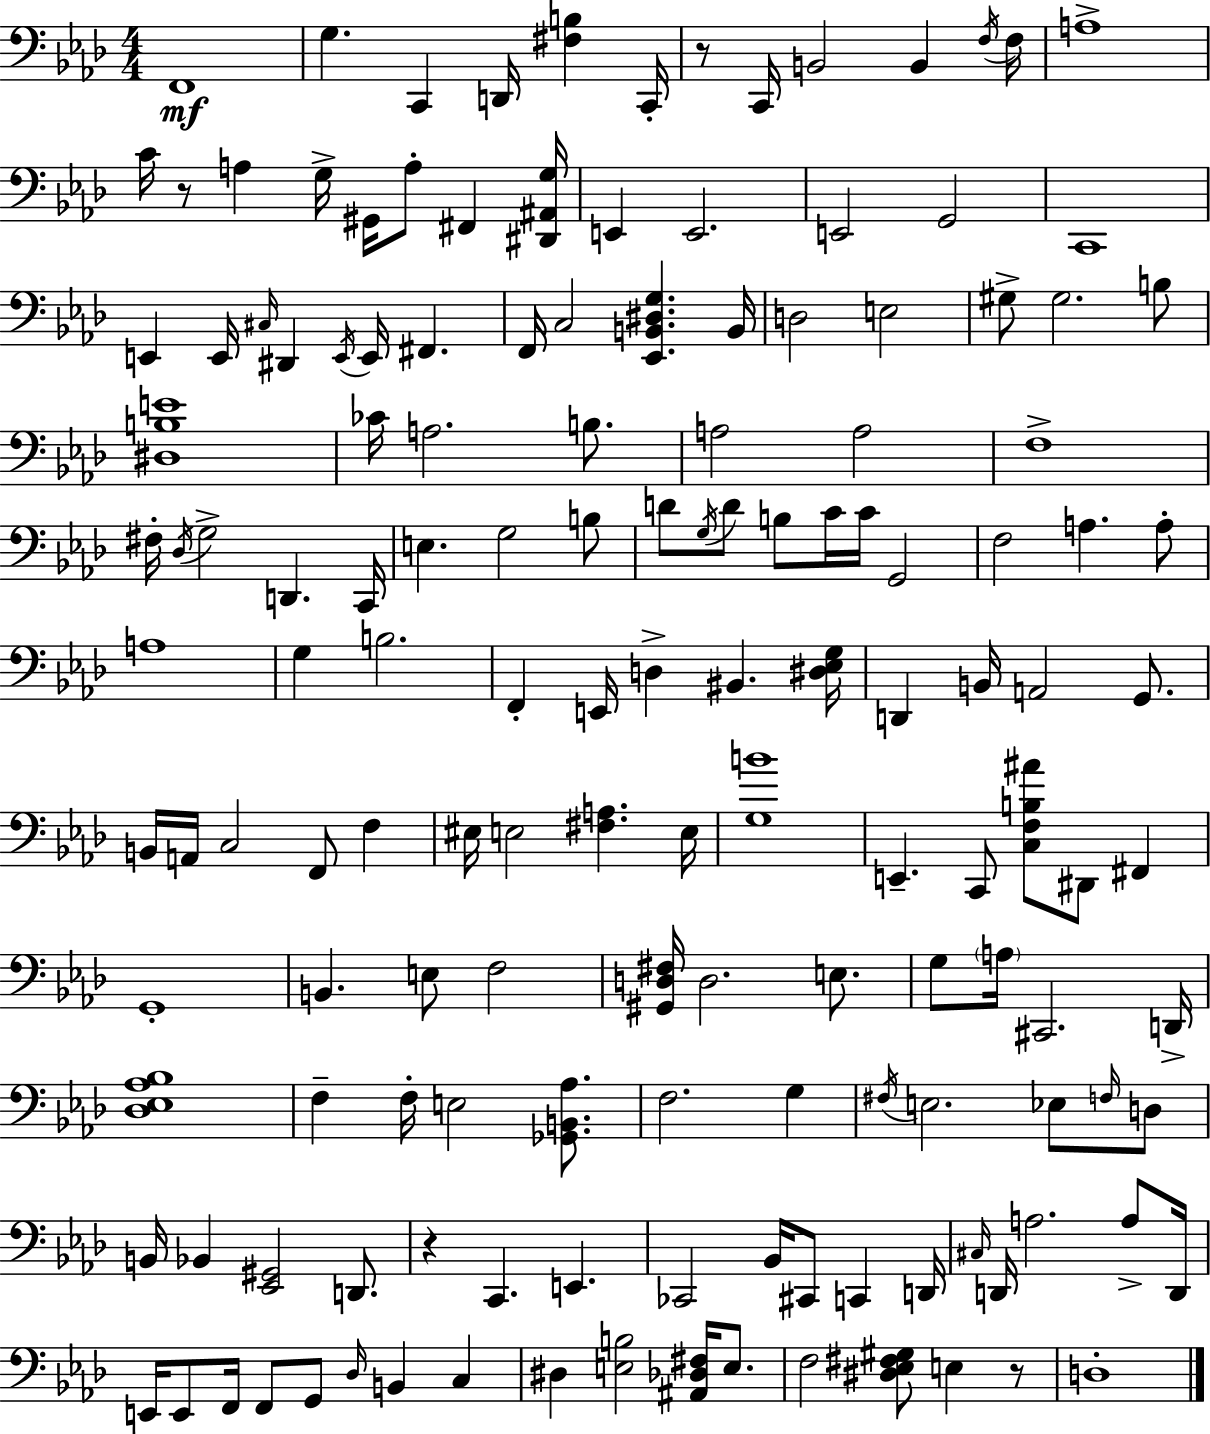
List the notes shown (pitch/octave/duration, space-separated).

F2/w G3/q. C2/q D2/s [F#3,B3]/q C2/s R/e C2/s B2/h B2/q {F3/s} F3/s A3/w C4/s R/e A3/q G3/s G#2/s A3/e F#2/q [D#2,A#2,G3]/s E2/q E2/h. E2/h G2/h C2/w E2/q E2/s {C#3/s} D#2/q {E2/s} E2/s F#2/q. F2/s C3/h [Eb2,B2,D#3,G3]/q. B2/s D3/h E3/h G#3/e G#3/h. B3/e [D#3,B3,E4]/w Cb4/s A3/h. B3/e. A3/h A3/h F3/w F#3/s {Db3/s} G3/h D2/q. C2/s E3/q. G3/h B3/e D4/e {G3/s} D4/e B3/e C4/s C4/s G2/h F3/h A3/q. A3/e A3/w G3/q B3/h. F2/q E2/s D3/q B#2/q. [D#3,Eb3,G3]/s D2/q B2/s A2/h G2/e. B2/s A2/s C3/h F2/e F3/q E#3/s E3/h [F#3,A3]/q. E3/s [G3,B4]/w E2/q. C2/e [C3,F3,B3,A#4]/e D#2/e F#2/q G2/w B2/q. E3/e F3/h [G#2,D3,F#3]/s D3/h. E3/e. G3/e A3/s C#2/h. D2/s [Db3,Eb3,Ab3,Bb3]/w F3/q F3/s E3/h [Gb2,B2,Ab3]/e. F3/h. G3/q {F#3/s} E3/h. Eb3/e {F3/s} D3/e B2/s Bb2/q [Eb2,G#2]/h D2/e. R/q C2/q. E2/q. Cb2/h Bb2/s C#2/e C2/q D2/s {C#3/s} D2/s A3/h. A3/e D2/s E2/s E2/e F2/s F2/e G2/e {Db3/s} B2/q C3/q D#3/q [E3,B3]/h [A#2,Db3,F#3]/s E3/e. F3/h [D#3,Eb3,F#3,G#3]/e E3/q R/e D3/w